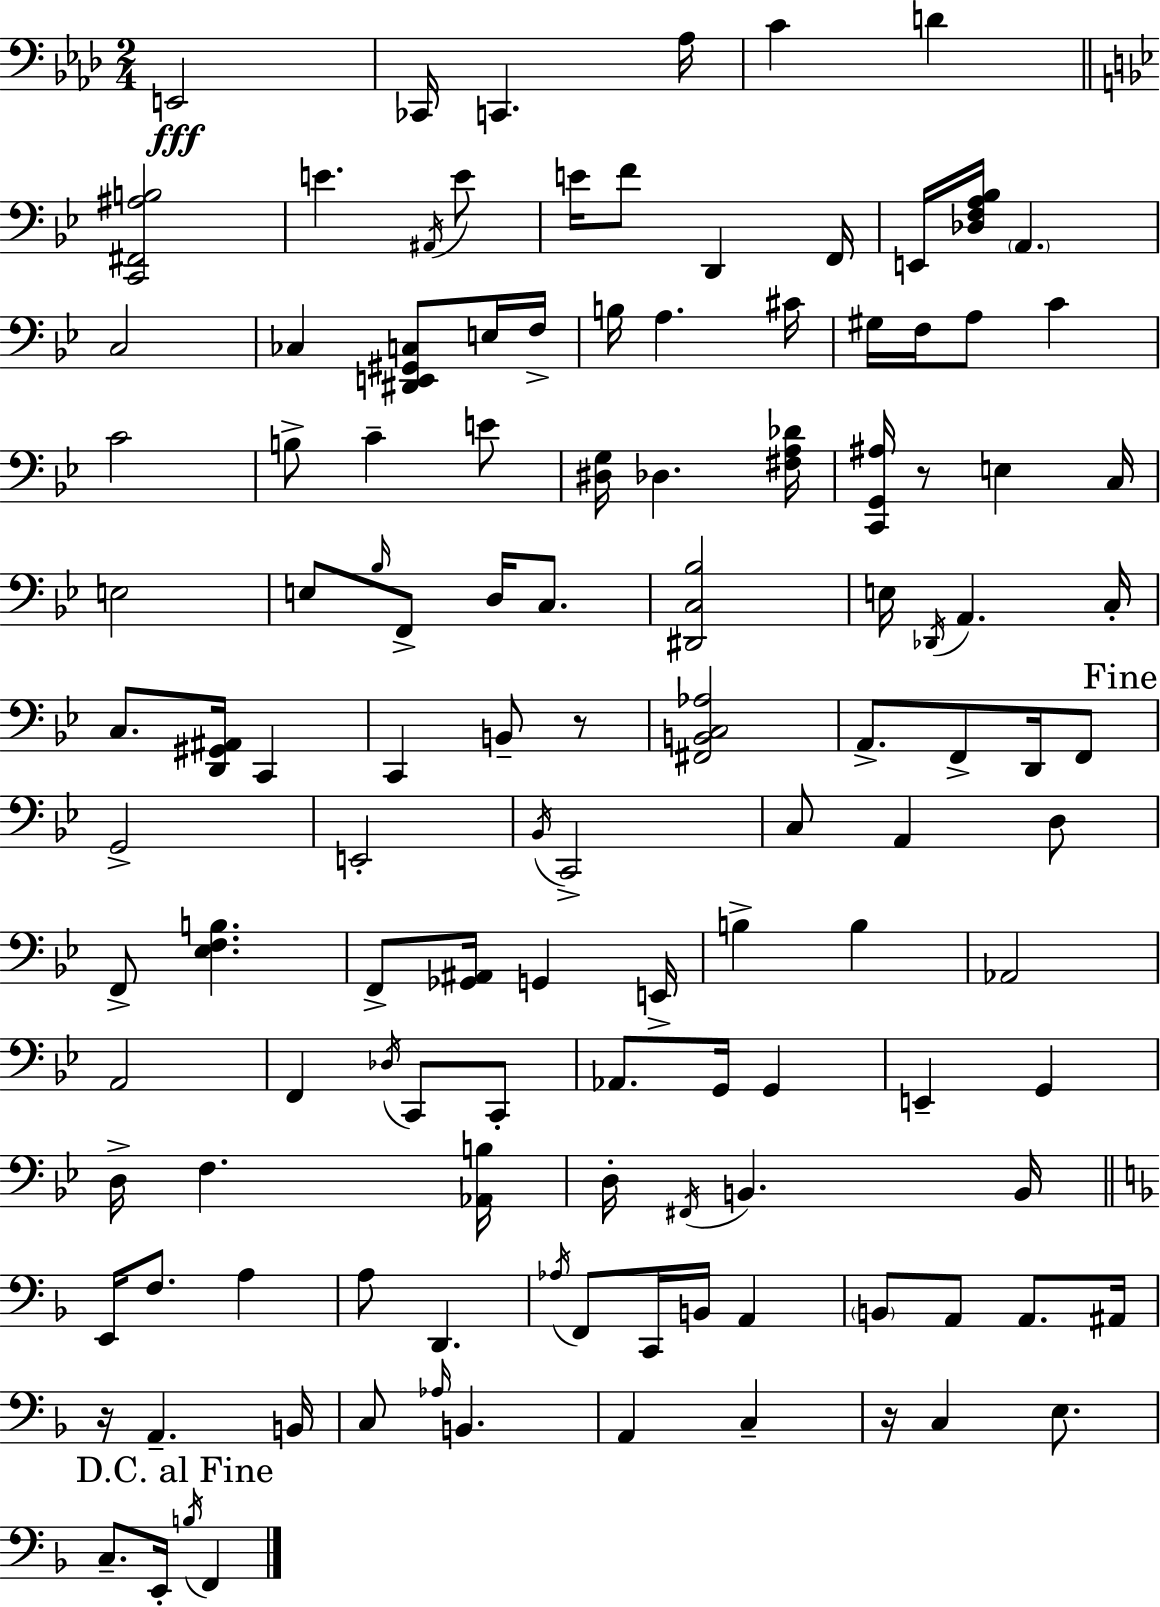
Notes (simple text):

E2/h Cb2/s C2/q. Ab3/s C4/q D4/q [C2,F#2,A#3,B3]/h E4/q. {A#2/s} E4/e E4/s F4/e D2/q F2/s E2/s [Db3,F3,A3,Bb3]/s A2/q. C3/h Cb3/q [D#2,E2,G#2,C3]/e E3/s F3/s B3/s A3/q. C#4/s G#3/s F3/s A3/e C4/q C4/h B3/e C4/q E4/e [D#3,G3]/s Db3/q. [F#3,A3,Db4]/s [C2,G2,A#3]/s R/e E3/q C3/s E3/h E3/e {Bb3/s} F2/e D3/s C3/e. [D#2,C3,Bb3]/h E3/s {Db2/s} A2/q. C3/s C3/e. [D2,G#2,A#2]/s C2/q C2/q B2/e R/e [F#2,B2,C3,Ab3]/h A2/e. F2/e D2/s F2/e G2/h E2/h {Bb2/s} C2/h C3/e A2/q D3/e F2/e [Eb3,F3,B3]/q. F2/e [Gb2,A#2]/s G2/q E2/s B3/q B3/q Ab2/h A2/h F2/q {Db3/s} C2/e C2/e Ab2/e. G2/s G2/q E2/q G2/q D3/s F3/q. [Ab2,B3]/s D3/s {F#2/s} B2/q. B2/s E2/s F3/e. A3/q A3/e D2/q. {Ab3/s} F2/e C2/s B2/s A2/q B2/e A2/e A2/e. A#2/s R/s A2/q. B2/s C3/e {Ab3/s} B2/q. A2/q C3/q R/s C3/q E3/e. C3/e. E2/s {B3/s} F2/q